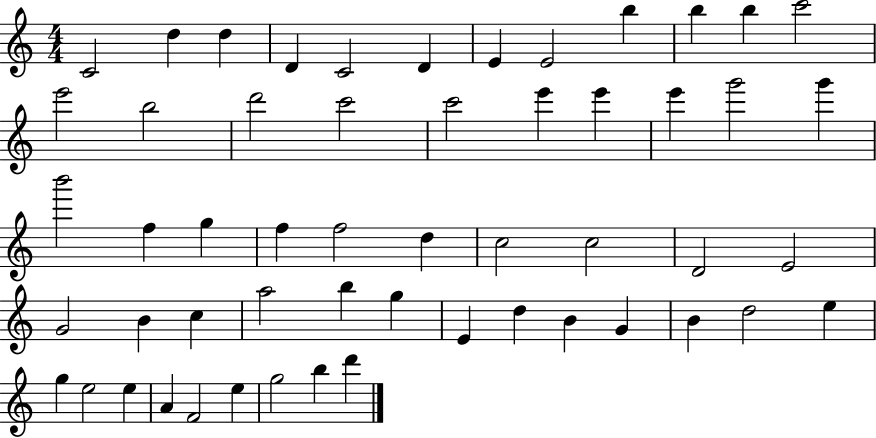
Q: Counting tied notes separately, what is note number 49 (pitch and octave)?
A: A4